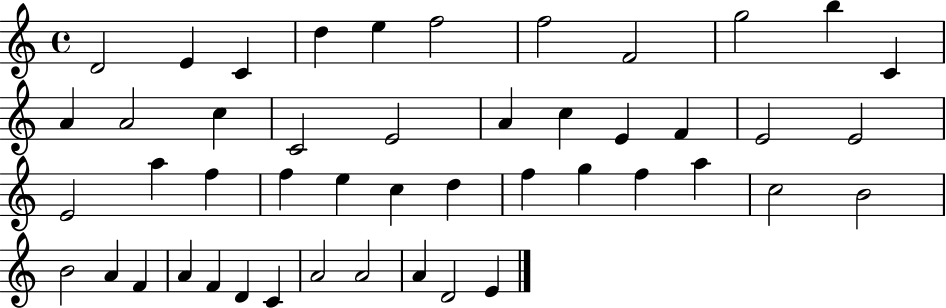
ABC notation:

X:1
T:
M:C
L:1/8
K:C
D4 E2 C2 | d2 e2 f4 | f4 F4 | g4 b2 C2 |
A2 A4 c2 | C4 E4 | A2 c2 E2 F2 | E4 E4 |
E4 a2 f2 | f2 e2 c2 d2 | f2 g2 f2 a2 | c4 B4 |
B4 A2 F2 | A2 F2 D2 C2 | A4 A4 | A2 D4 E2 |]